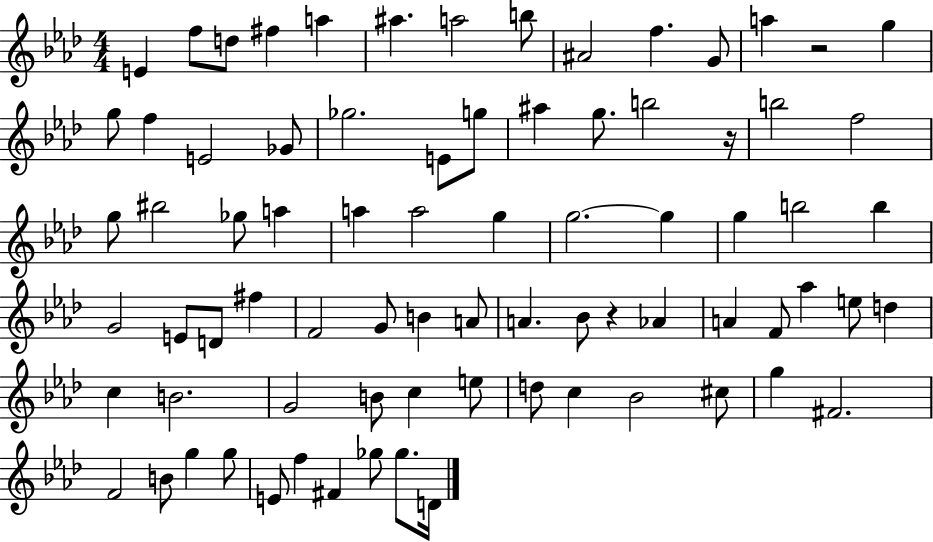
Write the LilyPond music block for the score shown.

{
  \clef treble
  \numericTimeSignature
  \time 4/4
  \key aes \major
  e'4 f''8 d''8 fis''4 a''4 | ais''4. a''2 b''8 | ais'2 f''4. g'8 | a''4 r2 g''4 | \break g''8 f''4 e'2 ges'8 | ges''2. e'8 g''8 | ais''4 g''8. b''2 r16 | b''2 f''2 | \break g''8 bis''2 ges''8 a''4 | a''4 a''2 g''4 | g''2.~ g''4 | g''4 b''2 b''4 | \break g'2 e'8 d'8 fis''4 | f'2 g'8 b'4 a'8 | a'4. bes'8 r4 aes'4 | a'4 f'8 aes''4 e''8 d''4 | \break c''4 b'2. | g'2 b'8 c''4 e''8 | d''8 c''4 bes'2 cis''8 | g''4 fis'2. | \break f'2 b'8 g''4 g''8 | e'8 f''4 fis'4 ges''8 ges''8. d'16 | \bar "|."
}